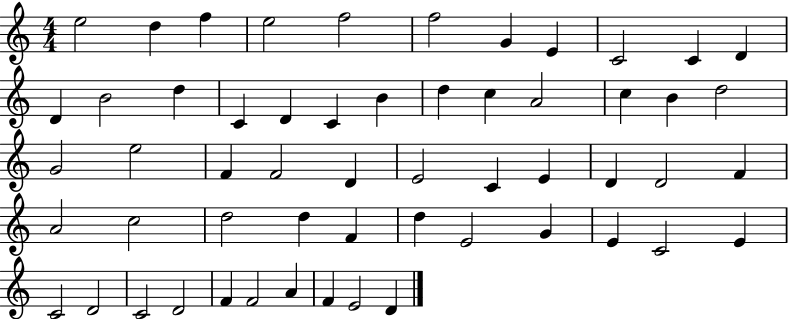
E5/h D5/q F5/q E5/h F5/h F5/h G4/q E4/q C4/h C4/q D4/q D4/q B4/h D5/q C4/q D4/q C4/q B4/q D5/q C5/q A4/h C5/q B4/q D5/h G4/h E5/h F4/q F4/h D4/q E4/h C4/q E4/q D4/q D4/h F4/q A4/h C5/h D5/h D5/q F4/q D5/q E4/h G4/q E4/q C4/h E4/q C4/h D4/h C4/h D4/h F4/q F4/h A4/q F4/q E4/h D4/q